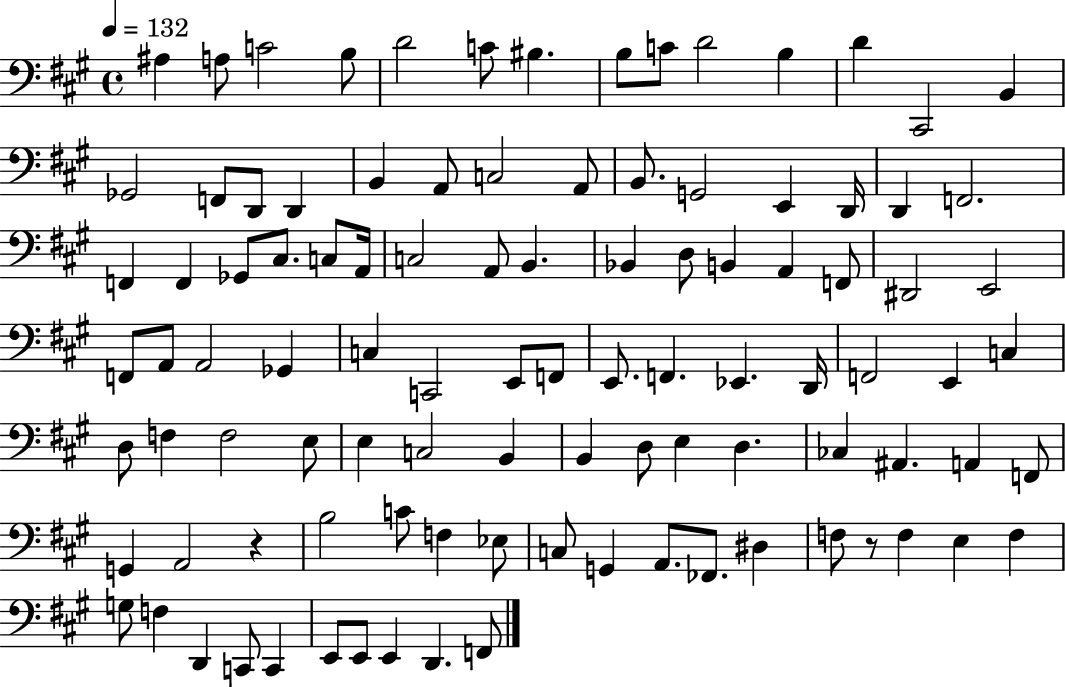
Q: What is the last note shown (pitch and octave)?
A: F2